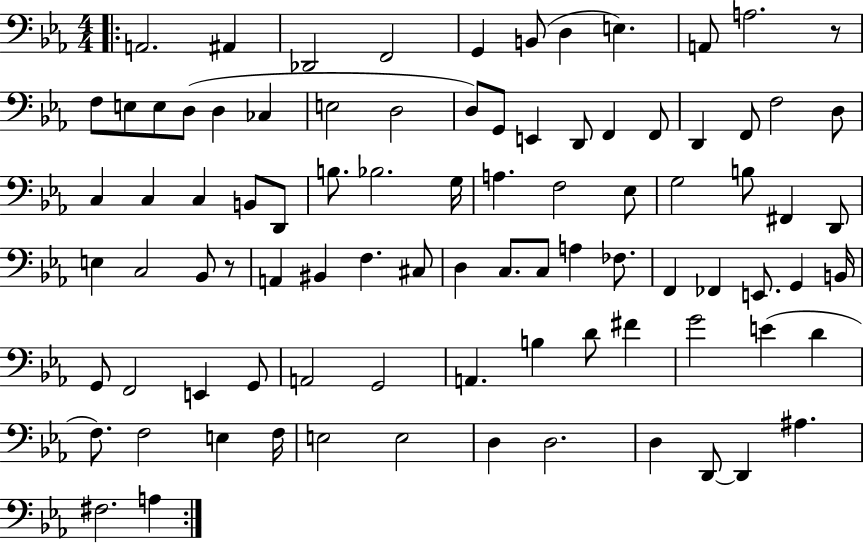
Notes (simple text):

A2/h. A#2/q Db2/h F2/h G2/q B2/e D3/q E3/q. A2/e A3/h. R/e F3/e E3/e E3/e D3/e D3/q Cb3/q E3/h D3/h D3/e G2/e E2/q D2/e F2/q F2/e D2/q F2/e F3/h D3/e C3/q C3/q C3/q B2/e D2/e B3/e. Bb3/h. G3/s A3/q. F3/h Eb3/e G3/h B3/e F#2/q D2/e E3/q C3/h Bb2/e R/e A2/q B#2/q F3/q. C#3/e D3/q C3/e. C3/e A3/q Fb3/e. F2/q Fb2/q E2/e. G2/q B2/s G2/e F2/h E2/q G2/e A2/h G2/h A2/q. B3/q D4/e F#4/q G4/h E4/q D4/q F3/e. F3/h E3/q F3/s E3/h E3/h D3/q D3/h. D3/q D2/e D2/q A#3/q. F#3/h. A3/q